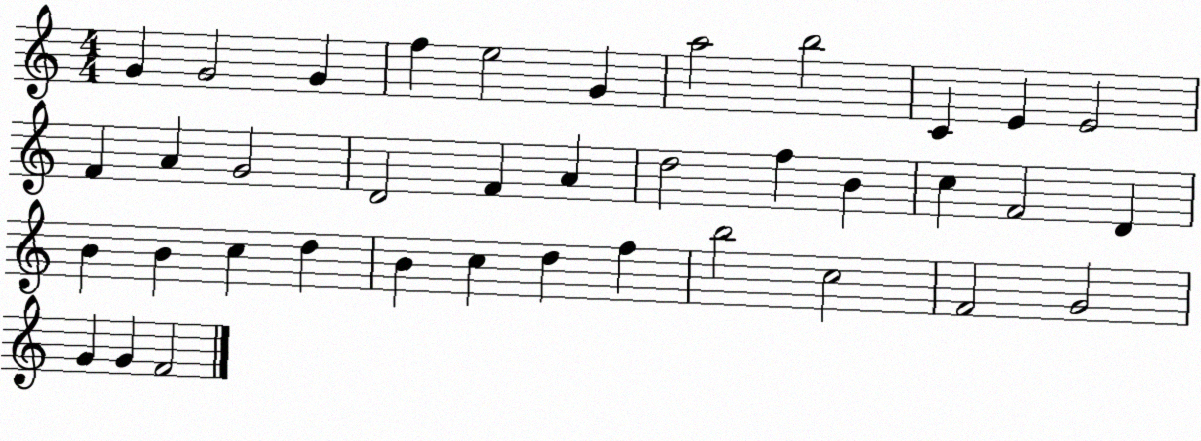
X:1
T:
M:4/4
L:1/8
K:C
G2 G4 G2 | f2 e4 G2 | a4 b4 | C2 E2 E4 |
F2 A2 G4 | D4 F2 A2 | d4 f2 B2 | c2 F4 D2 |
B2 B2 c2 d2 | B2 c2 d2 f2 | b4 c4 | F4 G4 |
G2 G2 F4 |]